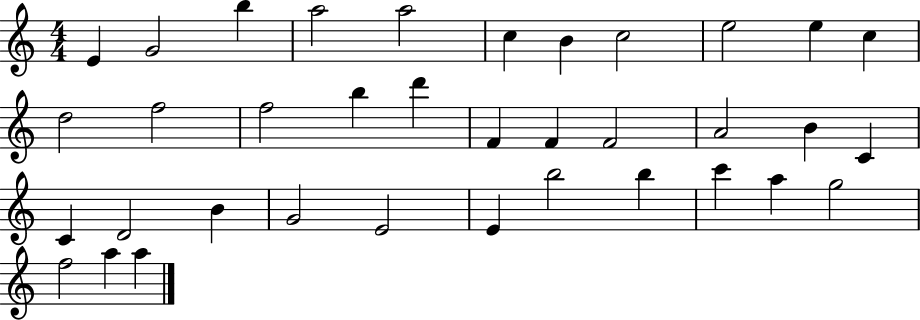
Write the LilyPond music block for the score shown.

{
  \clef treble
  \numericTimeSignature
  \time 4/4
  \key c \major
  e'4 g'2 b''4 | a''2 a''2 | c''4 b'4 c''2 | e''2 e''4 c''4 | \break d''2 f''2 | f''2 b''4 d'''4 | f'4 f'4 f'2 | a'2 b'4 c'4 | \break c'4 d'2 b'4 | g'2 e'2 | e'4 b''2 b''4 | c'''4 a''4 g''2 | \break f''2 a''4 a''4 | \bar "|."
}